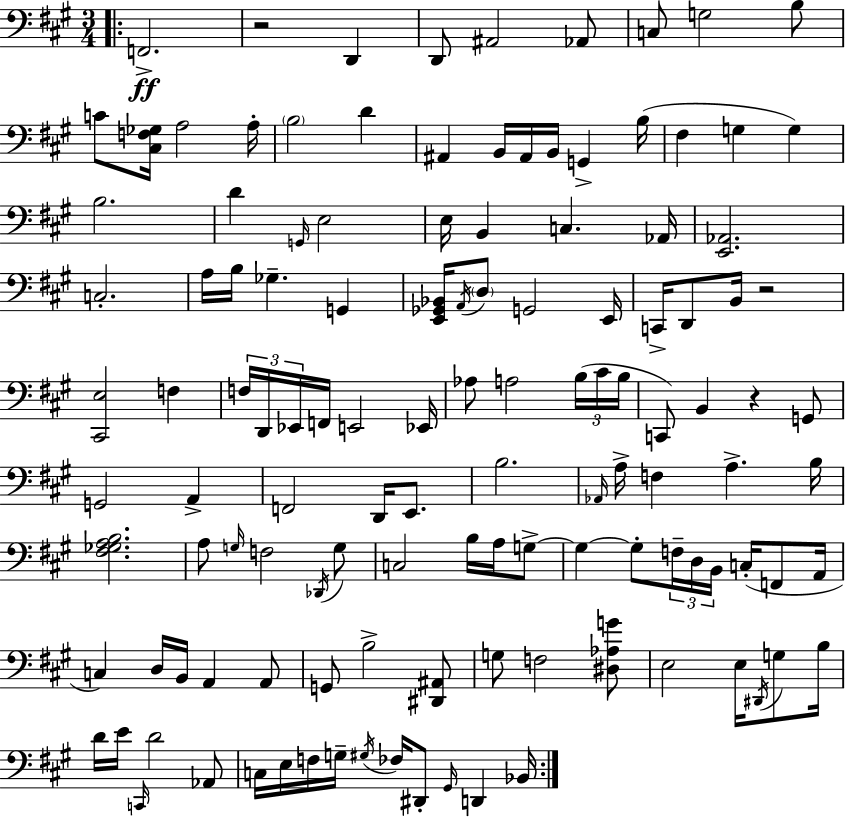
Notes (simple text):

F2/h. R/h D2/q D2/e A#2/h Ab2/e C3/e G3/h B3/e C4/e [C#3,F3,Gb3]/s A3/h A3/s B3/h D4/q A#2/q B2/s A#2/s B2/s G2/q B3/s F#3/q G3/q G3/q B3/h. D4/q {G2/s} E3/h E3/s B2/q C3/q. Ab2/s [E2,Ab2]/h. C3/h. A3/s B3/s Gb3/q. G2/q [E2,Gb2,Bb2]/s {A2/s} D3/e G2/h E2/s C2/s D2/e B2/s R/h [C#2,E3]/h F3/q 3(F3/s D2/s Eb2/s) F2/s E2/h Eb2/s Ab3/e A3/h 3(B3/s C#4/s B3/s) C2/e B2/q R/q G2/e G2/h A2/q F2/h D2/s E2/e. B3/h. {Ab2/s} A3/s F3/q A3/q. B3/s [F#3,Gb3,A3,B3]/h. A3/e {G3/s} F3/h {Db2/s} G3/e C3/h B3/s A3/s G3/e G3/q G3/e 3(F3/s D3/s B2/s) C3/s F2/e A2/s C3/q D3/s B2/s A2/q A2/e G2/e B3/h [D#2,A#2]/e G3/e F3/h [D#3,Ab3,G4]/e E3/h E3/s {D#2/s} G3/e B3/s D4/s E4/s {C2/s} D4/h Ab2/e C3/s E3/s F3/s G3/s {G#3/s} Fb3/s D#2/e {G#2/s} D2/q Bb2/s